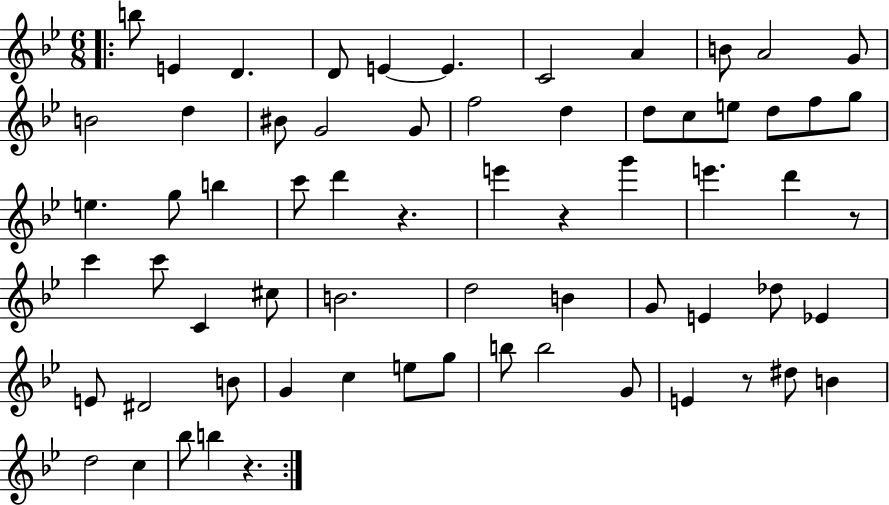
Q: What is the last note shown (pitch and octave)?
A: B5